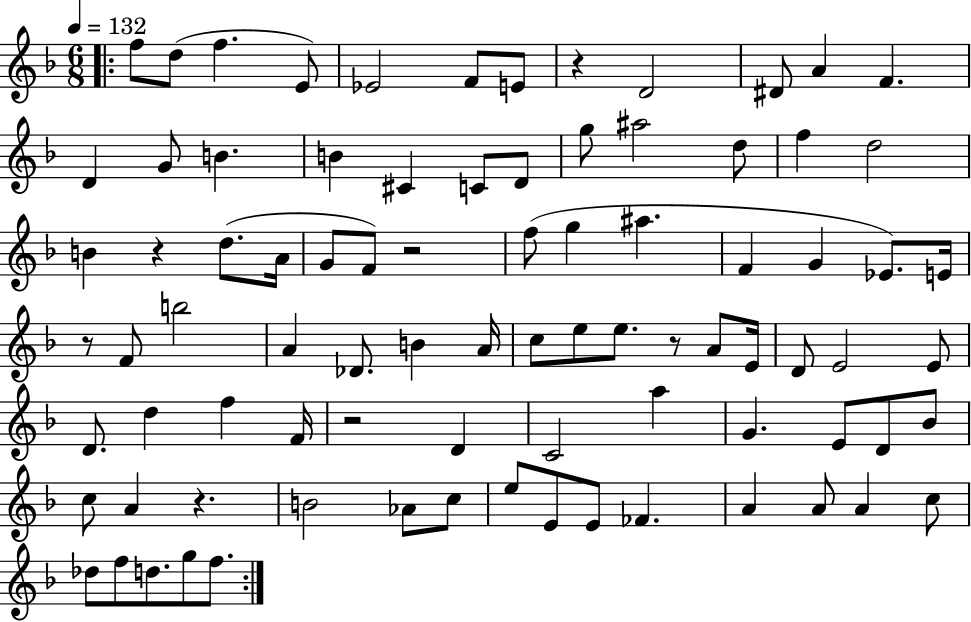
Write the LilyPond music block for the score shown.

{
  \clef treble
  \numericTimeSignature
  \time 6/8
  \key f \major
  \tempo 4 = 132
  \repeat volta 2 { \bar ".|:" f''8 d''8( f''4. e'8) | ees'2 f'8 e'8 | r4 d'2 | dis'8 a'4 f'4. | \break d'4 g'8 b'4. | b'4 cis'4 c'8 d'8 | g''8 ais''2 d''8 | f''4 d''2 | \break b'4 r4 d''8.( a'16 | g'8 f'8) r2 | f''8( g''4 ais''4. | f'4 g'4 ees'8.) e'16 | \break r8 f'8 b''2 | a'4 des'8. b'4 a'16 | c''8 e''8 e''8. r8 a'8 e'16 | d'8 e'2 e'8 | \break d'8. d''4 f''4 f'16 | r2 d'4 | c'2 a''4 | g'4. e'8 d'8 bes'8 | \break c''8 a'4 r4. | b'2 aes'8 c''8 | e''8 e'8 e'8 fes'4. | a'4 a'8 a'4 c''8 | \break des''8 f''8 d''8. g''8 f''8. | }
}